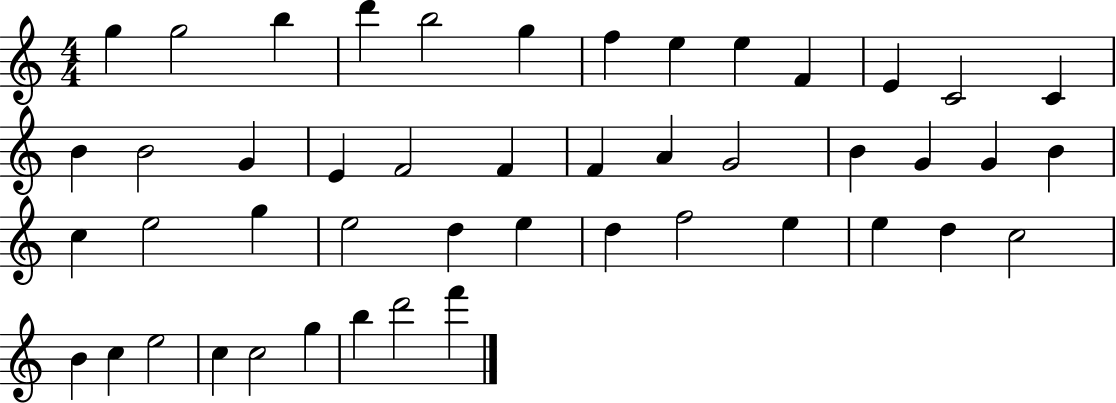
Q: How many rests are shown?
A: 0